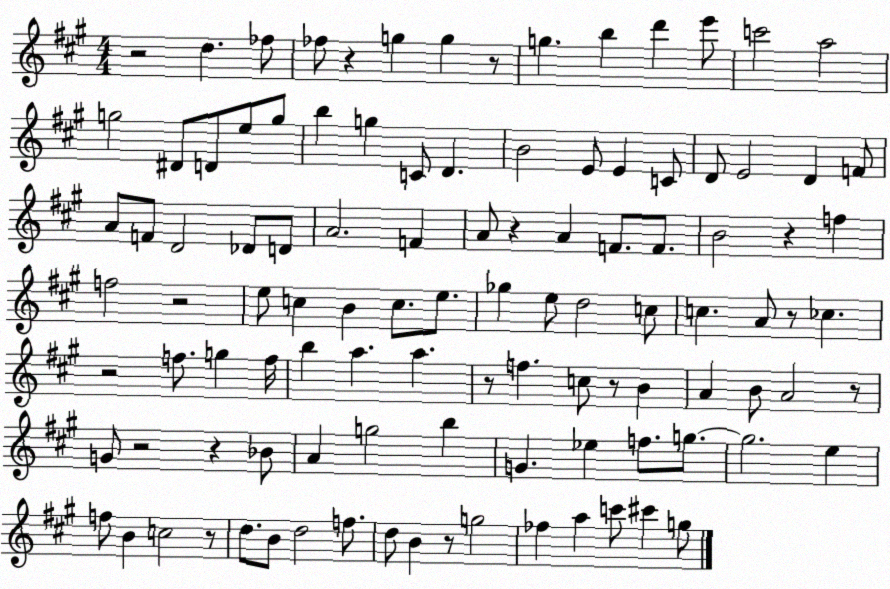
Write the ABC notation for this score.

X:1
T:
M:4/4
L:1/8
K:A
z4 d3 _f | _f z2 =g2 =g2 z | =g3 b2 d'2 e' | =c'4 a4 |
=g4 ^D =D e =g | b2 =g2 =C D3 | B4 E E2 =C | D E4 D2 =F |
A =F D4 _D =D | A6 =F2 | A z2 A2 =F3/2 =F3/2 | B4 z2 =f2 |
=f4 z4 | e =c2 B2 =c3/2 e3/2 | _g2 e d4 =c | =c3 A z _c3 |
z4 =f3/2 =g2 =f/2 | b2 a3 a3 | z =f3 =c z B2 | A2 B A4 z |
=G z4 z2 _B | A2 =g4 b2 | =G3 _e2 =f3/2 =g3/2- | =g6 e2 |
=f B2 =c4 z | d3/2 B d4 =f3/2 | d B2 z =g4 | _f2 a2 =c' ^c'2 =g |]